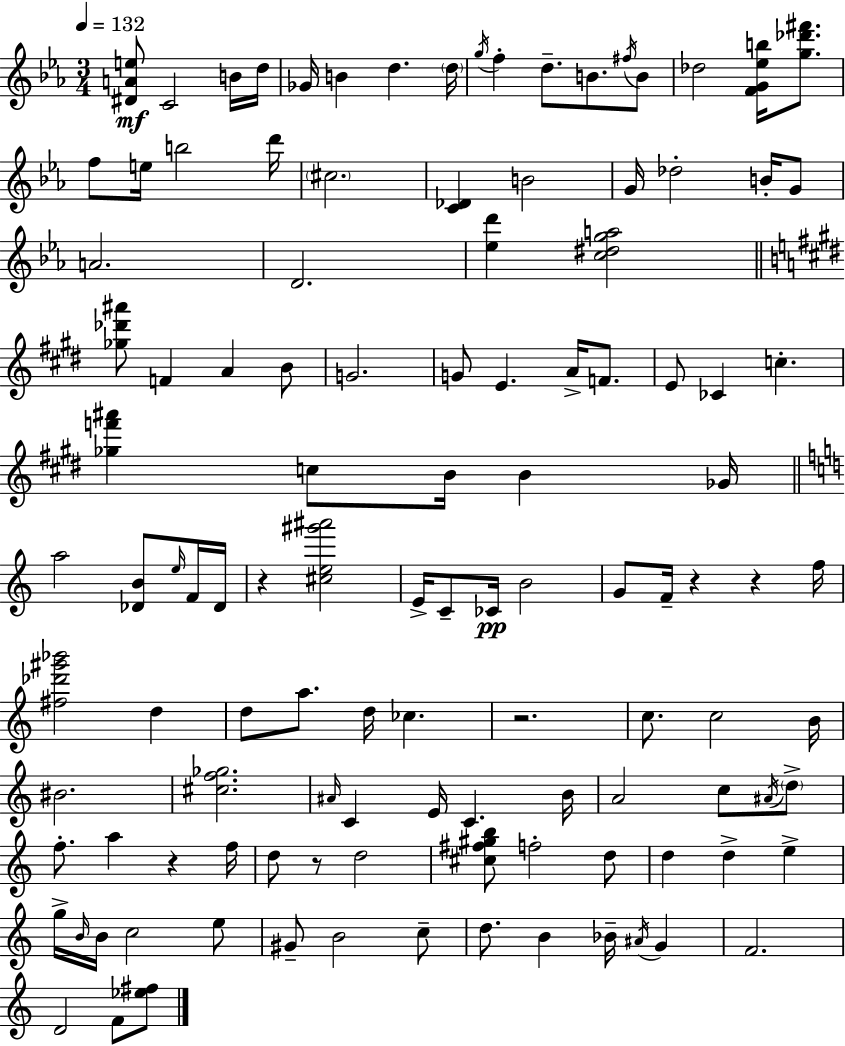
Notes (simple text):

[D#4,A4,E5]/e C4/h B4/s D5/s Gb4/s B4/q D5/q. D5/s {G5/s} F5/q D5/e. B4/e. {F#5/s} B4/e Db5/h [F4,G4,Eb5,B5]/s [G5,Db6,F#6]/e. F5/e E5/s B5/h D6/s C#5/h. [C4,Db4]/q B4/h G4/s Db5/h B4/s G4/e A4/h. D4/h. [Eb5,D6]/q [C5,D#5,G5,A5]/h [Gb5,Db6,A#6]/e F4/q A4/q B4/e G4/h. G4/e E4/q. A4/s F4/e. E4/e Cb4/q C5/q. [Gb5,F6,A#6]/q C5/e B4/s B4/q Gb4/s A5/h [Db4,B4]/e {E5/s} F4/s Db4/s R/q [C#5,E5,G#6,A#6]/h E4/s C4/e Cb4/s B4/h G4/e F4/s R/q R/q F5/s [F#5,Db6,G#6,Bb6]/h D5/q D5/e A5/e. D5/s Cb5/q. R/h. C5/e. C5/h B4/s B#4/h. [C#5,F5,Gb5]/h. {A#4/s} C4/q E4/s C4/q. B4/s A4/h C5/e {A#4/s} D5/e F5/e. A5/q R/q F5/s D5/e R/e D5/h [C#5,F#5,G#5,B5]/e F5/h D5/e D5/q D5/q E5/q G5/s {B4/s} B4/s C5/h E5/e G#4/e B4/h C5/e D5/e. B4/q Bb4/s {A#4/s} G4/q F4/h. D4/h F4/e [Eb5,F#5]/e